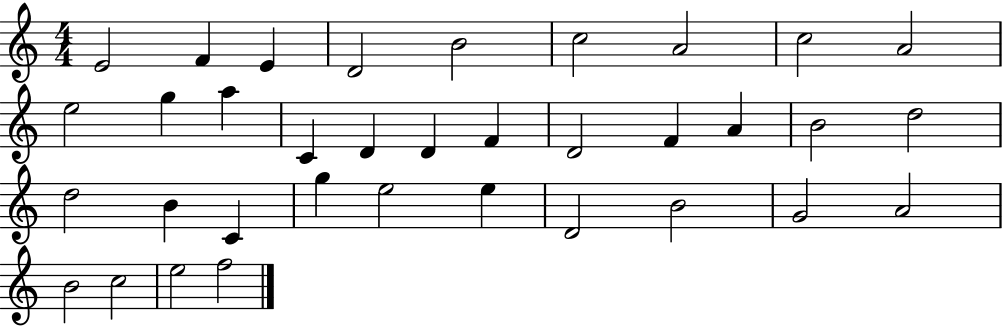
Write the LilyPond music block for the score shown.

{
  \clef treble
  \numericTimeSignature
  \time 4/4
  \key c \major
  e'2 f'4 e'4 | d'2 b'2 | c''2 a'2 | c''2 a'2 | \break e''2 g''4 a''4 | c'4 d'4 d'4 f'4 | d'2 f'4 a'4 | b'2 d''2 | \break d''2 b'4 c'4 | g''4 e''2 e''4 | d'2 b'2 | g'2 a'2 | \break b'2 c''2 | e''2 f''2 | \bar "|."
}